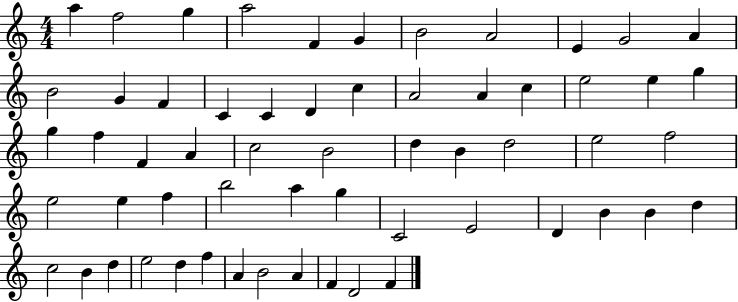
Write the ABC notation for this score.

X:1
T:
M:4/4
L:1/8
K:C
a2 f4 g2 | a4 F2 G2 | B4 A4 | E2 G4 A2 |
B4 G2 F2 | C2 C2 D2 c2 | A4 A2 c2 | e4 e2 g2 |
g2 f2 F2 A2 | c4 B4 | d2 B2 d4 | e4 f4 |
e4 e2 f2 | b4 a2 g2 | C4 E4 | D2 B2 B2 d2 |
c4 B2 d2 | e4 d2 f2 | A2 B4 A2 | F2 D4 F2 |]